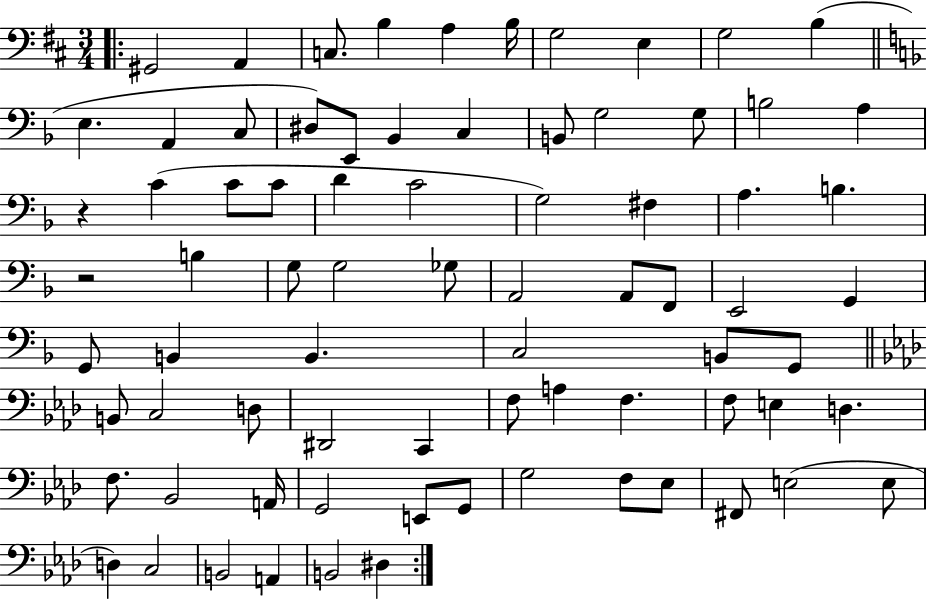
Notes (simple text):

G#2/h A2/q C3/e. B3/q A3/q B3/s G3/h E3/q G3/h B3/q E3/q. A2/q C3/e D#3/e E2/e Bb2/q C3/q B2/e G3/h G3/e B3/h A3/q R/q C4/q C4/e C4/e D4/q C4/h G3/h F#3/q A3/q. B3/q. R/h B3/q G3/e G3/h Gb3/e A2/h A2/e F2/e E2/h G2/q G2/e B2/q B2/q. C3/h B2/e G2/e B2/e C3/h D3/e D#2/h C2/q F3/e A3/q F3/q. F3/e E3/q D3/q. F3/e. Bb2/h A2/s G2/h E2/e G2/e G3/h F3/e Eb3/e F#2/e E3/h E3/e D3/q C3/h B2/h A2/q B2/h D#3/q